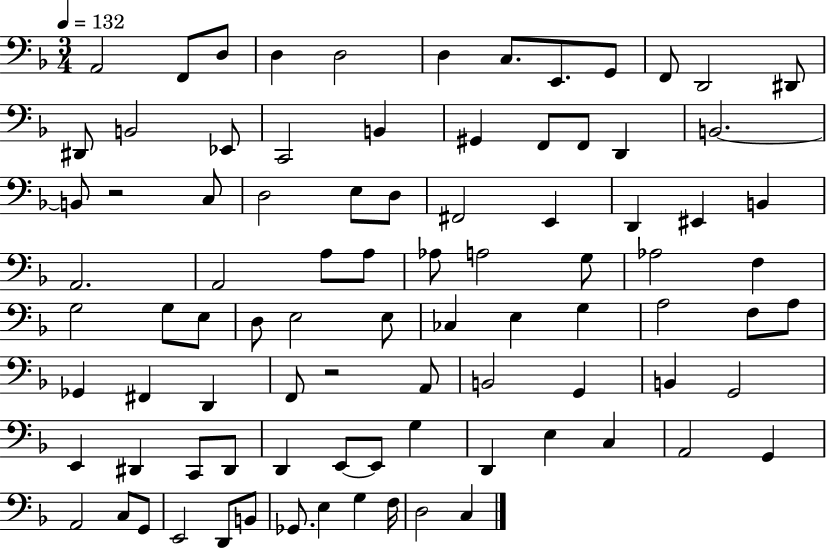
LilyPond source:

{
  \clef bass
  \numericTimeSignature
  \time 3/4
  \key f \major
  \tempo 4 = 132
  a,2 f,8 d8 | d4 d2 | d4 c8. e,8. g,8 | f,8 d,2 dis,8 | \break dis,8 b,2 ees,8 | c,2 b,4 | gis,4 f,8 f,8 d,4 | b,2.~ | \break b,8 r2 c8 | d2 e8 d8 | fis,2 e,4 | d,4 eis,4 b,4 | \break a,2. | a,2 a8 a8 | aes8 a2 g8 | aes2 f4 | \break g2 g8 e8 | d8 e2 e8 | ces4 e4 g4 | a2 f8 a8 | \break ges,4 fis,4 d,4 | f,8 r2 a,8 | b,2 g,4 | b,4 g,2 | \break e,4 dis,4 c,8 dis,8 | d,4 e,8~ e,8 g4 | d,4 e4 c4 | a,2 g,4 | \break a,2 c8 g,8 | e,2 d,8 b,8 | ges,8. e4 g4 f16 | d2 c4 | \break \bar "|."
}